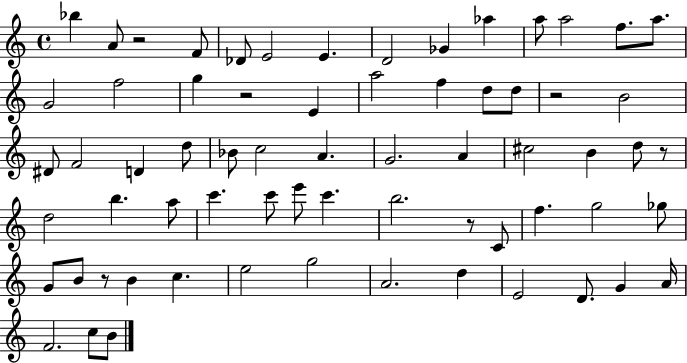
Bb5/q A4/e R/h F4/e Db4/e E4/h E4/q. D4/h Gb4/q Ab5/q A5/e A5/h F5/e. A5/e. G4/h F5/h G5/q R/h E4/q A5/h F5/q D5/e D5/e R/h B4/h D#4/e F4/h D4/q D5/e Bb4/e C5/h A4/q. G4/h. A4/q C#5/h B4/q D5/e R/e D5/h B5/q. A5/e C6/q. C6/e E6/e C6/q. B5/h. R/e C4/e F5/q. G5/h Gb5/e G4/e B4/e R/e B4/q C5/q. E5/h G5/h A4/h. D5/q E4/h D4/e. G4/q A4/s F4/h. C5/e B4/e